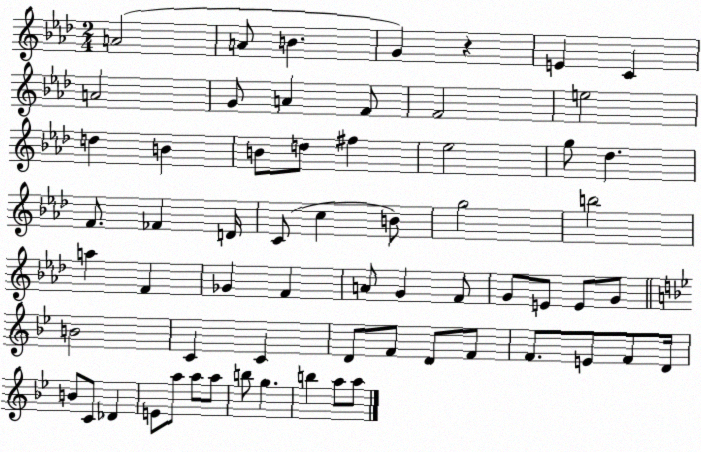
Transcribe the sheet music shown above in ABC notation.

X:1
T:
M:2/4
L:1/8
K:Ab
(=A4 | =A =B3 | G2) z2 | =E2 C2 |
=A4 | G =A2 F | F4 | =e4 |
=d2 =B2 | =B =d ^f2 | e4 | g d3 |
F3/2 _F2 =D/2 | (C c2 =B) | g4 | =b4 |
=a2 F2 | _G2 F2 | =A G2 F | G =E =E G ||
K:Gm
=B4 | C2 C2 | D F D F | F3/2 =E F D/2 |
=B C _D2 | =E a a a | =b g3 | =b2 a a |]